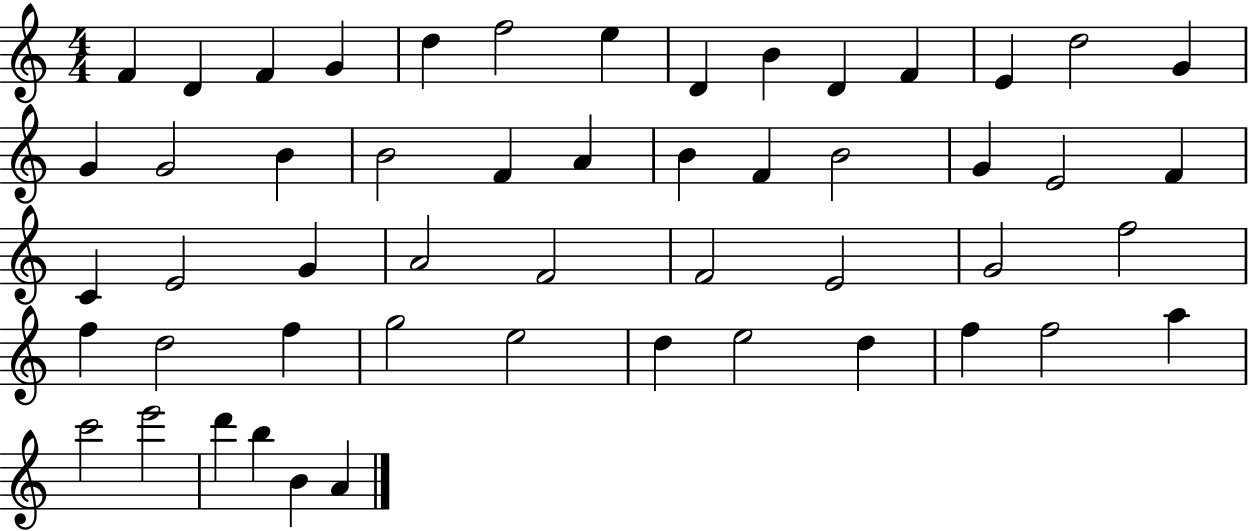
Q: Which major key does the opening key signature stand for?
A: C major